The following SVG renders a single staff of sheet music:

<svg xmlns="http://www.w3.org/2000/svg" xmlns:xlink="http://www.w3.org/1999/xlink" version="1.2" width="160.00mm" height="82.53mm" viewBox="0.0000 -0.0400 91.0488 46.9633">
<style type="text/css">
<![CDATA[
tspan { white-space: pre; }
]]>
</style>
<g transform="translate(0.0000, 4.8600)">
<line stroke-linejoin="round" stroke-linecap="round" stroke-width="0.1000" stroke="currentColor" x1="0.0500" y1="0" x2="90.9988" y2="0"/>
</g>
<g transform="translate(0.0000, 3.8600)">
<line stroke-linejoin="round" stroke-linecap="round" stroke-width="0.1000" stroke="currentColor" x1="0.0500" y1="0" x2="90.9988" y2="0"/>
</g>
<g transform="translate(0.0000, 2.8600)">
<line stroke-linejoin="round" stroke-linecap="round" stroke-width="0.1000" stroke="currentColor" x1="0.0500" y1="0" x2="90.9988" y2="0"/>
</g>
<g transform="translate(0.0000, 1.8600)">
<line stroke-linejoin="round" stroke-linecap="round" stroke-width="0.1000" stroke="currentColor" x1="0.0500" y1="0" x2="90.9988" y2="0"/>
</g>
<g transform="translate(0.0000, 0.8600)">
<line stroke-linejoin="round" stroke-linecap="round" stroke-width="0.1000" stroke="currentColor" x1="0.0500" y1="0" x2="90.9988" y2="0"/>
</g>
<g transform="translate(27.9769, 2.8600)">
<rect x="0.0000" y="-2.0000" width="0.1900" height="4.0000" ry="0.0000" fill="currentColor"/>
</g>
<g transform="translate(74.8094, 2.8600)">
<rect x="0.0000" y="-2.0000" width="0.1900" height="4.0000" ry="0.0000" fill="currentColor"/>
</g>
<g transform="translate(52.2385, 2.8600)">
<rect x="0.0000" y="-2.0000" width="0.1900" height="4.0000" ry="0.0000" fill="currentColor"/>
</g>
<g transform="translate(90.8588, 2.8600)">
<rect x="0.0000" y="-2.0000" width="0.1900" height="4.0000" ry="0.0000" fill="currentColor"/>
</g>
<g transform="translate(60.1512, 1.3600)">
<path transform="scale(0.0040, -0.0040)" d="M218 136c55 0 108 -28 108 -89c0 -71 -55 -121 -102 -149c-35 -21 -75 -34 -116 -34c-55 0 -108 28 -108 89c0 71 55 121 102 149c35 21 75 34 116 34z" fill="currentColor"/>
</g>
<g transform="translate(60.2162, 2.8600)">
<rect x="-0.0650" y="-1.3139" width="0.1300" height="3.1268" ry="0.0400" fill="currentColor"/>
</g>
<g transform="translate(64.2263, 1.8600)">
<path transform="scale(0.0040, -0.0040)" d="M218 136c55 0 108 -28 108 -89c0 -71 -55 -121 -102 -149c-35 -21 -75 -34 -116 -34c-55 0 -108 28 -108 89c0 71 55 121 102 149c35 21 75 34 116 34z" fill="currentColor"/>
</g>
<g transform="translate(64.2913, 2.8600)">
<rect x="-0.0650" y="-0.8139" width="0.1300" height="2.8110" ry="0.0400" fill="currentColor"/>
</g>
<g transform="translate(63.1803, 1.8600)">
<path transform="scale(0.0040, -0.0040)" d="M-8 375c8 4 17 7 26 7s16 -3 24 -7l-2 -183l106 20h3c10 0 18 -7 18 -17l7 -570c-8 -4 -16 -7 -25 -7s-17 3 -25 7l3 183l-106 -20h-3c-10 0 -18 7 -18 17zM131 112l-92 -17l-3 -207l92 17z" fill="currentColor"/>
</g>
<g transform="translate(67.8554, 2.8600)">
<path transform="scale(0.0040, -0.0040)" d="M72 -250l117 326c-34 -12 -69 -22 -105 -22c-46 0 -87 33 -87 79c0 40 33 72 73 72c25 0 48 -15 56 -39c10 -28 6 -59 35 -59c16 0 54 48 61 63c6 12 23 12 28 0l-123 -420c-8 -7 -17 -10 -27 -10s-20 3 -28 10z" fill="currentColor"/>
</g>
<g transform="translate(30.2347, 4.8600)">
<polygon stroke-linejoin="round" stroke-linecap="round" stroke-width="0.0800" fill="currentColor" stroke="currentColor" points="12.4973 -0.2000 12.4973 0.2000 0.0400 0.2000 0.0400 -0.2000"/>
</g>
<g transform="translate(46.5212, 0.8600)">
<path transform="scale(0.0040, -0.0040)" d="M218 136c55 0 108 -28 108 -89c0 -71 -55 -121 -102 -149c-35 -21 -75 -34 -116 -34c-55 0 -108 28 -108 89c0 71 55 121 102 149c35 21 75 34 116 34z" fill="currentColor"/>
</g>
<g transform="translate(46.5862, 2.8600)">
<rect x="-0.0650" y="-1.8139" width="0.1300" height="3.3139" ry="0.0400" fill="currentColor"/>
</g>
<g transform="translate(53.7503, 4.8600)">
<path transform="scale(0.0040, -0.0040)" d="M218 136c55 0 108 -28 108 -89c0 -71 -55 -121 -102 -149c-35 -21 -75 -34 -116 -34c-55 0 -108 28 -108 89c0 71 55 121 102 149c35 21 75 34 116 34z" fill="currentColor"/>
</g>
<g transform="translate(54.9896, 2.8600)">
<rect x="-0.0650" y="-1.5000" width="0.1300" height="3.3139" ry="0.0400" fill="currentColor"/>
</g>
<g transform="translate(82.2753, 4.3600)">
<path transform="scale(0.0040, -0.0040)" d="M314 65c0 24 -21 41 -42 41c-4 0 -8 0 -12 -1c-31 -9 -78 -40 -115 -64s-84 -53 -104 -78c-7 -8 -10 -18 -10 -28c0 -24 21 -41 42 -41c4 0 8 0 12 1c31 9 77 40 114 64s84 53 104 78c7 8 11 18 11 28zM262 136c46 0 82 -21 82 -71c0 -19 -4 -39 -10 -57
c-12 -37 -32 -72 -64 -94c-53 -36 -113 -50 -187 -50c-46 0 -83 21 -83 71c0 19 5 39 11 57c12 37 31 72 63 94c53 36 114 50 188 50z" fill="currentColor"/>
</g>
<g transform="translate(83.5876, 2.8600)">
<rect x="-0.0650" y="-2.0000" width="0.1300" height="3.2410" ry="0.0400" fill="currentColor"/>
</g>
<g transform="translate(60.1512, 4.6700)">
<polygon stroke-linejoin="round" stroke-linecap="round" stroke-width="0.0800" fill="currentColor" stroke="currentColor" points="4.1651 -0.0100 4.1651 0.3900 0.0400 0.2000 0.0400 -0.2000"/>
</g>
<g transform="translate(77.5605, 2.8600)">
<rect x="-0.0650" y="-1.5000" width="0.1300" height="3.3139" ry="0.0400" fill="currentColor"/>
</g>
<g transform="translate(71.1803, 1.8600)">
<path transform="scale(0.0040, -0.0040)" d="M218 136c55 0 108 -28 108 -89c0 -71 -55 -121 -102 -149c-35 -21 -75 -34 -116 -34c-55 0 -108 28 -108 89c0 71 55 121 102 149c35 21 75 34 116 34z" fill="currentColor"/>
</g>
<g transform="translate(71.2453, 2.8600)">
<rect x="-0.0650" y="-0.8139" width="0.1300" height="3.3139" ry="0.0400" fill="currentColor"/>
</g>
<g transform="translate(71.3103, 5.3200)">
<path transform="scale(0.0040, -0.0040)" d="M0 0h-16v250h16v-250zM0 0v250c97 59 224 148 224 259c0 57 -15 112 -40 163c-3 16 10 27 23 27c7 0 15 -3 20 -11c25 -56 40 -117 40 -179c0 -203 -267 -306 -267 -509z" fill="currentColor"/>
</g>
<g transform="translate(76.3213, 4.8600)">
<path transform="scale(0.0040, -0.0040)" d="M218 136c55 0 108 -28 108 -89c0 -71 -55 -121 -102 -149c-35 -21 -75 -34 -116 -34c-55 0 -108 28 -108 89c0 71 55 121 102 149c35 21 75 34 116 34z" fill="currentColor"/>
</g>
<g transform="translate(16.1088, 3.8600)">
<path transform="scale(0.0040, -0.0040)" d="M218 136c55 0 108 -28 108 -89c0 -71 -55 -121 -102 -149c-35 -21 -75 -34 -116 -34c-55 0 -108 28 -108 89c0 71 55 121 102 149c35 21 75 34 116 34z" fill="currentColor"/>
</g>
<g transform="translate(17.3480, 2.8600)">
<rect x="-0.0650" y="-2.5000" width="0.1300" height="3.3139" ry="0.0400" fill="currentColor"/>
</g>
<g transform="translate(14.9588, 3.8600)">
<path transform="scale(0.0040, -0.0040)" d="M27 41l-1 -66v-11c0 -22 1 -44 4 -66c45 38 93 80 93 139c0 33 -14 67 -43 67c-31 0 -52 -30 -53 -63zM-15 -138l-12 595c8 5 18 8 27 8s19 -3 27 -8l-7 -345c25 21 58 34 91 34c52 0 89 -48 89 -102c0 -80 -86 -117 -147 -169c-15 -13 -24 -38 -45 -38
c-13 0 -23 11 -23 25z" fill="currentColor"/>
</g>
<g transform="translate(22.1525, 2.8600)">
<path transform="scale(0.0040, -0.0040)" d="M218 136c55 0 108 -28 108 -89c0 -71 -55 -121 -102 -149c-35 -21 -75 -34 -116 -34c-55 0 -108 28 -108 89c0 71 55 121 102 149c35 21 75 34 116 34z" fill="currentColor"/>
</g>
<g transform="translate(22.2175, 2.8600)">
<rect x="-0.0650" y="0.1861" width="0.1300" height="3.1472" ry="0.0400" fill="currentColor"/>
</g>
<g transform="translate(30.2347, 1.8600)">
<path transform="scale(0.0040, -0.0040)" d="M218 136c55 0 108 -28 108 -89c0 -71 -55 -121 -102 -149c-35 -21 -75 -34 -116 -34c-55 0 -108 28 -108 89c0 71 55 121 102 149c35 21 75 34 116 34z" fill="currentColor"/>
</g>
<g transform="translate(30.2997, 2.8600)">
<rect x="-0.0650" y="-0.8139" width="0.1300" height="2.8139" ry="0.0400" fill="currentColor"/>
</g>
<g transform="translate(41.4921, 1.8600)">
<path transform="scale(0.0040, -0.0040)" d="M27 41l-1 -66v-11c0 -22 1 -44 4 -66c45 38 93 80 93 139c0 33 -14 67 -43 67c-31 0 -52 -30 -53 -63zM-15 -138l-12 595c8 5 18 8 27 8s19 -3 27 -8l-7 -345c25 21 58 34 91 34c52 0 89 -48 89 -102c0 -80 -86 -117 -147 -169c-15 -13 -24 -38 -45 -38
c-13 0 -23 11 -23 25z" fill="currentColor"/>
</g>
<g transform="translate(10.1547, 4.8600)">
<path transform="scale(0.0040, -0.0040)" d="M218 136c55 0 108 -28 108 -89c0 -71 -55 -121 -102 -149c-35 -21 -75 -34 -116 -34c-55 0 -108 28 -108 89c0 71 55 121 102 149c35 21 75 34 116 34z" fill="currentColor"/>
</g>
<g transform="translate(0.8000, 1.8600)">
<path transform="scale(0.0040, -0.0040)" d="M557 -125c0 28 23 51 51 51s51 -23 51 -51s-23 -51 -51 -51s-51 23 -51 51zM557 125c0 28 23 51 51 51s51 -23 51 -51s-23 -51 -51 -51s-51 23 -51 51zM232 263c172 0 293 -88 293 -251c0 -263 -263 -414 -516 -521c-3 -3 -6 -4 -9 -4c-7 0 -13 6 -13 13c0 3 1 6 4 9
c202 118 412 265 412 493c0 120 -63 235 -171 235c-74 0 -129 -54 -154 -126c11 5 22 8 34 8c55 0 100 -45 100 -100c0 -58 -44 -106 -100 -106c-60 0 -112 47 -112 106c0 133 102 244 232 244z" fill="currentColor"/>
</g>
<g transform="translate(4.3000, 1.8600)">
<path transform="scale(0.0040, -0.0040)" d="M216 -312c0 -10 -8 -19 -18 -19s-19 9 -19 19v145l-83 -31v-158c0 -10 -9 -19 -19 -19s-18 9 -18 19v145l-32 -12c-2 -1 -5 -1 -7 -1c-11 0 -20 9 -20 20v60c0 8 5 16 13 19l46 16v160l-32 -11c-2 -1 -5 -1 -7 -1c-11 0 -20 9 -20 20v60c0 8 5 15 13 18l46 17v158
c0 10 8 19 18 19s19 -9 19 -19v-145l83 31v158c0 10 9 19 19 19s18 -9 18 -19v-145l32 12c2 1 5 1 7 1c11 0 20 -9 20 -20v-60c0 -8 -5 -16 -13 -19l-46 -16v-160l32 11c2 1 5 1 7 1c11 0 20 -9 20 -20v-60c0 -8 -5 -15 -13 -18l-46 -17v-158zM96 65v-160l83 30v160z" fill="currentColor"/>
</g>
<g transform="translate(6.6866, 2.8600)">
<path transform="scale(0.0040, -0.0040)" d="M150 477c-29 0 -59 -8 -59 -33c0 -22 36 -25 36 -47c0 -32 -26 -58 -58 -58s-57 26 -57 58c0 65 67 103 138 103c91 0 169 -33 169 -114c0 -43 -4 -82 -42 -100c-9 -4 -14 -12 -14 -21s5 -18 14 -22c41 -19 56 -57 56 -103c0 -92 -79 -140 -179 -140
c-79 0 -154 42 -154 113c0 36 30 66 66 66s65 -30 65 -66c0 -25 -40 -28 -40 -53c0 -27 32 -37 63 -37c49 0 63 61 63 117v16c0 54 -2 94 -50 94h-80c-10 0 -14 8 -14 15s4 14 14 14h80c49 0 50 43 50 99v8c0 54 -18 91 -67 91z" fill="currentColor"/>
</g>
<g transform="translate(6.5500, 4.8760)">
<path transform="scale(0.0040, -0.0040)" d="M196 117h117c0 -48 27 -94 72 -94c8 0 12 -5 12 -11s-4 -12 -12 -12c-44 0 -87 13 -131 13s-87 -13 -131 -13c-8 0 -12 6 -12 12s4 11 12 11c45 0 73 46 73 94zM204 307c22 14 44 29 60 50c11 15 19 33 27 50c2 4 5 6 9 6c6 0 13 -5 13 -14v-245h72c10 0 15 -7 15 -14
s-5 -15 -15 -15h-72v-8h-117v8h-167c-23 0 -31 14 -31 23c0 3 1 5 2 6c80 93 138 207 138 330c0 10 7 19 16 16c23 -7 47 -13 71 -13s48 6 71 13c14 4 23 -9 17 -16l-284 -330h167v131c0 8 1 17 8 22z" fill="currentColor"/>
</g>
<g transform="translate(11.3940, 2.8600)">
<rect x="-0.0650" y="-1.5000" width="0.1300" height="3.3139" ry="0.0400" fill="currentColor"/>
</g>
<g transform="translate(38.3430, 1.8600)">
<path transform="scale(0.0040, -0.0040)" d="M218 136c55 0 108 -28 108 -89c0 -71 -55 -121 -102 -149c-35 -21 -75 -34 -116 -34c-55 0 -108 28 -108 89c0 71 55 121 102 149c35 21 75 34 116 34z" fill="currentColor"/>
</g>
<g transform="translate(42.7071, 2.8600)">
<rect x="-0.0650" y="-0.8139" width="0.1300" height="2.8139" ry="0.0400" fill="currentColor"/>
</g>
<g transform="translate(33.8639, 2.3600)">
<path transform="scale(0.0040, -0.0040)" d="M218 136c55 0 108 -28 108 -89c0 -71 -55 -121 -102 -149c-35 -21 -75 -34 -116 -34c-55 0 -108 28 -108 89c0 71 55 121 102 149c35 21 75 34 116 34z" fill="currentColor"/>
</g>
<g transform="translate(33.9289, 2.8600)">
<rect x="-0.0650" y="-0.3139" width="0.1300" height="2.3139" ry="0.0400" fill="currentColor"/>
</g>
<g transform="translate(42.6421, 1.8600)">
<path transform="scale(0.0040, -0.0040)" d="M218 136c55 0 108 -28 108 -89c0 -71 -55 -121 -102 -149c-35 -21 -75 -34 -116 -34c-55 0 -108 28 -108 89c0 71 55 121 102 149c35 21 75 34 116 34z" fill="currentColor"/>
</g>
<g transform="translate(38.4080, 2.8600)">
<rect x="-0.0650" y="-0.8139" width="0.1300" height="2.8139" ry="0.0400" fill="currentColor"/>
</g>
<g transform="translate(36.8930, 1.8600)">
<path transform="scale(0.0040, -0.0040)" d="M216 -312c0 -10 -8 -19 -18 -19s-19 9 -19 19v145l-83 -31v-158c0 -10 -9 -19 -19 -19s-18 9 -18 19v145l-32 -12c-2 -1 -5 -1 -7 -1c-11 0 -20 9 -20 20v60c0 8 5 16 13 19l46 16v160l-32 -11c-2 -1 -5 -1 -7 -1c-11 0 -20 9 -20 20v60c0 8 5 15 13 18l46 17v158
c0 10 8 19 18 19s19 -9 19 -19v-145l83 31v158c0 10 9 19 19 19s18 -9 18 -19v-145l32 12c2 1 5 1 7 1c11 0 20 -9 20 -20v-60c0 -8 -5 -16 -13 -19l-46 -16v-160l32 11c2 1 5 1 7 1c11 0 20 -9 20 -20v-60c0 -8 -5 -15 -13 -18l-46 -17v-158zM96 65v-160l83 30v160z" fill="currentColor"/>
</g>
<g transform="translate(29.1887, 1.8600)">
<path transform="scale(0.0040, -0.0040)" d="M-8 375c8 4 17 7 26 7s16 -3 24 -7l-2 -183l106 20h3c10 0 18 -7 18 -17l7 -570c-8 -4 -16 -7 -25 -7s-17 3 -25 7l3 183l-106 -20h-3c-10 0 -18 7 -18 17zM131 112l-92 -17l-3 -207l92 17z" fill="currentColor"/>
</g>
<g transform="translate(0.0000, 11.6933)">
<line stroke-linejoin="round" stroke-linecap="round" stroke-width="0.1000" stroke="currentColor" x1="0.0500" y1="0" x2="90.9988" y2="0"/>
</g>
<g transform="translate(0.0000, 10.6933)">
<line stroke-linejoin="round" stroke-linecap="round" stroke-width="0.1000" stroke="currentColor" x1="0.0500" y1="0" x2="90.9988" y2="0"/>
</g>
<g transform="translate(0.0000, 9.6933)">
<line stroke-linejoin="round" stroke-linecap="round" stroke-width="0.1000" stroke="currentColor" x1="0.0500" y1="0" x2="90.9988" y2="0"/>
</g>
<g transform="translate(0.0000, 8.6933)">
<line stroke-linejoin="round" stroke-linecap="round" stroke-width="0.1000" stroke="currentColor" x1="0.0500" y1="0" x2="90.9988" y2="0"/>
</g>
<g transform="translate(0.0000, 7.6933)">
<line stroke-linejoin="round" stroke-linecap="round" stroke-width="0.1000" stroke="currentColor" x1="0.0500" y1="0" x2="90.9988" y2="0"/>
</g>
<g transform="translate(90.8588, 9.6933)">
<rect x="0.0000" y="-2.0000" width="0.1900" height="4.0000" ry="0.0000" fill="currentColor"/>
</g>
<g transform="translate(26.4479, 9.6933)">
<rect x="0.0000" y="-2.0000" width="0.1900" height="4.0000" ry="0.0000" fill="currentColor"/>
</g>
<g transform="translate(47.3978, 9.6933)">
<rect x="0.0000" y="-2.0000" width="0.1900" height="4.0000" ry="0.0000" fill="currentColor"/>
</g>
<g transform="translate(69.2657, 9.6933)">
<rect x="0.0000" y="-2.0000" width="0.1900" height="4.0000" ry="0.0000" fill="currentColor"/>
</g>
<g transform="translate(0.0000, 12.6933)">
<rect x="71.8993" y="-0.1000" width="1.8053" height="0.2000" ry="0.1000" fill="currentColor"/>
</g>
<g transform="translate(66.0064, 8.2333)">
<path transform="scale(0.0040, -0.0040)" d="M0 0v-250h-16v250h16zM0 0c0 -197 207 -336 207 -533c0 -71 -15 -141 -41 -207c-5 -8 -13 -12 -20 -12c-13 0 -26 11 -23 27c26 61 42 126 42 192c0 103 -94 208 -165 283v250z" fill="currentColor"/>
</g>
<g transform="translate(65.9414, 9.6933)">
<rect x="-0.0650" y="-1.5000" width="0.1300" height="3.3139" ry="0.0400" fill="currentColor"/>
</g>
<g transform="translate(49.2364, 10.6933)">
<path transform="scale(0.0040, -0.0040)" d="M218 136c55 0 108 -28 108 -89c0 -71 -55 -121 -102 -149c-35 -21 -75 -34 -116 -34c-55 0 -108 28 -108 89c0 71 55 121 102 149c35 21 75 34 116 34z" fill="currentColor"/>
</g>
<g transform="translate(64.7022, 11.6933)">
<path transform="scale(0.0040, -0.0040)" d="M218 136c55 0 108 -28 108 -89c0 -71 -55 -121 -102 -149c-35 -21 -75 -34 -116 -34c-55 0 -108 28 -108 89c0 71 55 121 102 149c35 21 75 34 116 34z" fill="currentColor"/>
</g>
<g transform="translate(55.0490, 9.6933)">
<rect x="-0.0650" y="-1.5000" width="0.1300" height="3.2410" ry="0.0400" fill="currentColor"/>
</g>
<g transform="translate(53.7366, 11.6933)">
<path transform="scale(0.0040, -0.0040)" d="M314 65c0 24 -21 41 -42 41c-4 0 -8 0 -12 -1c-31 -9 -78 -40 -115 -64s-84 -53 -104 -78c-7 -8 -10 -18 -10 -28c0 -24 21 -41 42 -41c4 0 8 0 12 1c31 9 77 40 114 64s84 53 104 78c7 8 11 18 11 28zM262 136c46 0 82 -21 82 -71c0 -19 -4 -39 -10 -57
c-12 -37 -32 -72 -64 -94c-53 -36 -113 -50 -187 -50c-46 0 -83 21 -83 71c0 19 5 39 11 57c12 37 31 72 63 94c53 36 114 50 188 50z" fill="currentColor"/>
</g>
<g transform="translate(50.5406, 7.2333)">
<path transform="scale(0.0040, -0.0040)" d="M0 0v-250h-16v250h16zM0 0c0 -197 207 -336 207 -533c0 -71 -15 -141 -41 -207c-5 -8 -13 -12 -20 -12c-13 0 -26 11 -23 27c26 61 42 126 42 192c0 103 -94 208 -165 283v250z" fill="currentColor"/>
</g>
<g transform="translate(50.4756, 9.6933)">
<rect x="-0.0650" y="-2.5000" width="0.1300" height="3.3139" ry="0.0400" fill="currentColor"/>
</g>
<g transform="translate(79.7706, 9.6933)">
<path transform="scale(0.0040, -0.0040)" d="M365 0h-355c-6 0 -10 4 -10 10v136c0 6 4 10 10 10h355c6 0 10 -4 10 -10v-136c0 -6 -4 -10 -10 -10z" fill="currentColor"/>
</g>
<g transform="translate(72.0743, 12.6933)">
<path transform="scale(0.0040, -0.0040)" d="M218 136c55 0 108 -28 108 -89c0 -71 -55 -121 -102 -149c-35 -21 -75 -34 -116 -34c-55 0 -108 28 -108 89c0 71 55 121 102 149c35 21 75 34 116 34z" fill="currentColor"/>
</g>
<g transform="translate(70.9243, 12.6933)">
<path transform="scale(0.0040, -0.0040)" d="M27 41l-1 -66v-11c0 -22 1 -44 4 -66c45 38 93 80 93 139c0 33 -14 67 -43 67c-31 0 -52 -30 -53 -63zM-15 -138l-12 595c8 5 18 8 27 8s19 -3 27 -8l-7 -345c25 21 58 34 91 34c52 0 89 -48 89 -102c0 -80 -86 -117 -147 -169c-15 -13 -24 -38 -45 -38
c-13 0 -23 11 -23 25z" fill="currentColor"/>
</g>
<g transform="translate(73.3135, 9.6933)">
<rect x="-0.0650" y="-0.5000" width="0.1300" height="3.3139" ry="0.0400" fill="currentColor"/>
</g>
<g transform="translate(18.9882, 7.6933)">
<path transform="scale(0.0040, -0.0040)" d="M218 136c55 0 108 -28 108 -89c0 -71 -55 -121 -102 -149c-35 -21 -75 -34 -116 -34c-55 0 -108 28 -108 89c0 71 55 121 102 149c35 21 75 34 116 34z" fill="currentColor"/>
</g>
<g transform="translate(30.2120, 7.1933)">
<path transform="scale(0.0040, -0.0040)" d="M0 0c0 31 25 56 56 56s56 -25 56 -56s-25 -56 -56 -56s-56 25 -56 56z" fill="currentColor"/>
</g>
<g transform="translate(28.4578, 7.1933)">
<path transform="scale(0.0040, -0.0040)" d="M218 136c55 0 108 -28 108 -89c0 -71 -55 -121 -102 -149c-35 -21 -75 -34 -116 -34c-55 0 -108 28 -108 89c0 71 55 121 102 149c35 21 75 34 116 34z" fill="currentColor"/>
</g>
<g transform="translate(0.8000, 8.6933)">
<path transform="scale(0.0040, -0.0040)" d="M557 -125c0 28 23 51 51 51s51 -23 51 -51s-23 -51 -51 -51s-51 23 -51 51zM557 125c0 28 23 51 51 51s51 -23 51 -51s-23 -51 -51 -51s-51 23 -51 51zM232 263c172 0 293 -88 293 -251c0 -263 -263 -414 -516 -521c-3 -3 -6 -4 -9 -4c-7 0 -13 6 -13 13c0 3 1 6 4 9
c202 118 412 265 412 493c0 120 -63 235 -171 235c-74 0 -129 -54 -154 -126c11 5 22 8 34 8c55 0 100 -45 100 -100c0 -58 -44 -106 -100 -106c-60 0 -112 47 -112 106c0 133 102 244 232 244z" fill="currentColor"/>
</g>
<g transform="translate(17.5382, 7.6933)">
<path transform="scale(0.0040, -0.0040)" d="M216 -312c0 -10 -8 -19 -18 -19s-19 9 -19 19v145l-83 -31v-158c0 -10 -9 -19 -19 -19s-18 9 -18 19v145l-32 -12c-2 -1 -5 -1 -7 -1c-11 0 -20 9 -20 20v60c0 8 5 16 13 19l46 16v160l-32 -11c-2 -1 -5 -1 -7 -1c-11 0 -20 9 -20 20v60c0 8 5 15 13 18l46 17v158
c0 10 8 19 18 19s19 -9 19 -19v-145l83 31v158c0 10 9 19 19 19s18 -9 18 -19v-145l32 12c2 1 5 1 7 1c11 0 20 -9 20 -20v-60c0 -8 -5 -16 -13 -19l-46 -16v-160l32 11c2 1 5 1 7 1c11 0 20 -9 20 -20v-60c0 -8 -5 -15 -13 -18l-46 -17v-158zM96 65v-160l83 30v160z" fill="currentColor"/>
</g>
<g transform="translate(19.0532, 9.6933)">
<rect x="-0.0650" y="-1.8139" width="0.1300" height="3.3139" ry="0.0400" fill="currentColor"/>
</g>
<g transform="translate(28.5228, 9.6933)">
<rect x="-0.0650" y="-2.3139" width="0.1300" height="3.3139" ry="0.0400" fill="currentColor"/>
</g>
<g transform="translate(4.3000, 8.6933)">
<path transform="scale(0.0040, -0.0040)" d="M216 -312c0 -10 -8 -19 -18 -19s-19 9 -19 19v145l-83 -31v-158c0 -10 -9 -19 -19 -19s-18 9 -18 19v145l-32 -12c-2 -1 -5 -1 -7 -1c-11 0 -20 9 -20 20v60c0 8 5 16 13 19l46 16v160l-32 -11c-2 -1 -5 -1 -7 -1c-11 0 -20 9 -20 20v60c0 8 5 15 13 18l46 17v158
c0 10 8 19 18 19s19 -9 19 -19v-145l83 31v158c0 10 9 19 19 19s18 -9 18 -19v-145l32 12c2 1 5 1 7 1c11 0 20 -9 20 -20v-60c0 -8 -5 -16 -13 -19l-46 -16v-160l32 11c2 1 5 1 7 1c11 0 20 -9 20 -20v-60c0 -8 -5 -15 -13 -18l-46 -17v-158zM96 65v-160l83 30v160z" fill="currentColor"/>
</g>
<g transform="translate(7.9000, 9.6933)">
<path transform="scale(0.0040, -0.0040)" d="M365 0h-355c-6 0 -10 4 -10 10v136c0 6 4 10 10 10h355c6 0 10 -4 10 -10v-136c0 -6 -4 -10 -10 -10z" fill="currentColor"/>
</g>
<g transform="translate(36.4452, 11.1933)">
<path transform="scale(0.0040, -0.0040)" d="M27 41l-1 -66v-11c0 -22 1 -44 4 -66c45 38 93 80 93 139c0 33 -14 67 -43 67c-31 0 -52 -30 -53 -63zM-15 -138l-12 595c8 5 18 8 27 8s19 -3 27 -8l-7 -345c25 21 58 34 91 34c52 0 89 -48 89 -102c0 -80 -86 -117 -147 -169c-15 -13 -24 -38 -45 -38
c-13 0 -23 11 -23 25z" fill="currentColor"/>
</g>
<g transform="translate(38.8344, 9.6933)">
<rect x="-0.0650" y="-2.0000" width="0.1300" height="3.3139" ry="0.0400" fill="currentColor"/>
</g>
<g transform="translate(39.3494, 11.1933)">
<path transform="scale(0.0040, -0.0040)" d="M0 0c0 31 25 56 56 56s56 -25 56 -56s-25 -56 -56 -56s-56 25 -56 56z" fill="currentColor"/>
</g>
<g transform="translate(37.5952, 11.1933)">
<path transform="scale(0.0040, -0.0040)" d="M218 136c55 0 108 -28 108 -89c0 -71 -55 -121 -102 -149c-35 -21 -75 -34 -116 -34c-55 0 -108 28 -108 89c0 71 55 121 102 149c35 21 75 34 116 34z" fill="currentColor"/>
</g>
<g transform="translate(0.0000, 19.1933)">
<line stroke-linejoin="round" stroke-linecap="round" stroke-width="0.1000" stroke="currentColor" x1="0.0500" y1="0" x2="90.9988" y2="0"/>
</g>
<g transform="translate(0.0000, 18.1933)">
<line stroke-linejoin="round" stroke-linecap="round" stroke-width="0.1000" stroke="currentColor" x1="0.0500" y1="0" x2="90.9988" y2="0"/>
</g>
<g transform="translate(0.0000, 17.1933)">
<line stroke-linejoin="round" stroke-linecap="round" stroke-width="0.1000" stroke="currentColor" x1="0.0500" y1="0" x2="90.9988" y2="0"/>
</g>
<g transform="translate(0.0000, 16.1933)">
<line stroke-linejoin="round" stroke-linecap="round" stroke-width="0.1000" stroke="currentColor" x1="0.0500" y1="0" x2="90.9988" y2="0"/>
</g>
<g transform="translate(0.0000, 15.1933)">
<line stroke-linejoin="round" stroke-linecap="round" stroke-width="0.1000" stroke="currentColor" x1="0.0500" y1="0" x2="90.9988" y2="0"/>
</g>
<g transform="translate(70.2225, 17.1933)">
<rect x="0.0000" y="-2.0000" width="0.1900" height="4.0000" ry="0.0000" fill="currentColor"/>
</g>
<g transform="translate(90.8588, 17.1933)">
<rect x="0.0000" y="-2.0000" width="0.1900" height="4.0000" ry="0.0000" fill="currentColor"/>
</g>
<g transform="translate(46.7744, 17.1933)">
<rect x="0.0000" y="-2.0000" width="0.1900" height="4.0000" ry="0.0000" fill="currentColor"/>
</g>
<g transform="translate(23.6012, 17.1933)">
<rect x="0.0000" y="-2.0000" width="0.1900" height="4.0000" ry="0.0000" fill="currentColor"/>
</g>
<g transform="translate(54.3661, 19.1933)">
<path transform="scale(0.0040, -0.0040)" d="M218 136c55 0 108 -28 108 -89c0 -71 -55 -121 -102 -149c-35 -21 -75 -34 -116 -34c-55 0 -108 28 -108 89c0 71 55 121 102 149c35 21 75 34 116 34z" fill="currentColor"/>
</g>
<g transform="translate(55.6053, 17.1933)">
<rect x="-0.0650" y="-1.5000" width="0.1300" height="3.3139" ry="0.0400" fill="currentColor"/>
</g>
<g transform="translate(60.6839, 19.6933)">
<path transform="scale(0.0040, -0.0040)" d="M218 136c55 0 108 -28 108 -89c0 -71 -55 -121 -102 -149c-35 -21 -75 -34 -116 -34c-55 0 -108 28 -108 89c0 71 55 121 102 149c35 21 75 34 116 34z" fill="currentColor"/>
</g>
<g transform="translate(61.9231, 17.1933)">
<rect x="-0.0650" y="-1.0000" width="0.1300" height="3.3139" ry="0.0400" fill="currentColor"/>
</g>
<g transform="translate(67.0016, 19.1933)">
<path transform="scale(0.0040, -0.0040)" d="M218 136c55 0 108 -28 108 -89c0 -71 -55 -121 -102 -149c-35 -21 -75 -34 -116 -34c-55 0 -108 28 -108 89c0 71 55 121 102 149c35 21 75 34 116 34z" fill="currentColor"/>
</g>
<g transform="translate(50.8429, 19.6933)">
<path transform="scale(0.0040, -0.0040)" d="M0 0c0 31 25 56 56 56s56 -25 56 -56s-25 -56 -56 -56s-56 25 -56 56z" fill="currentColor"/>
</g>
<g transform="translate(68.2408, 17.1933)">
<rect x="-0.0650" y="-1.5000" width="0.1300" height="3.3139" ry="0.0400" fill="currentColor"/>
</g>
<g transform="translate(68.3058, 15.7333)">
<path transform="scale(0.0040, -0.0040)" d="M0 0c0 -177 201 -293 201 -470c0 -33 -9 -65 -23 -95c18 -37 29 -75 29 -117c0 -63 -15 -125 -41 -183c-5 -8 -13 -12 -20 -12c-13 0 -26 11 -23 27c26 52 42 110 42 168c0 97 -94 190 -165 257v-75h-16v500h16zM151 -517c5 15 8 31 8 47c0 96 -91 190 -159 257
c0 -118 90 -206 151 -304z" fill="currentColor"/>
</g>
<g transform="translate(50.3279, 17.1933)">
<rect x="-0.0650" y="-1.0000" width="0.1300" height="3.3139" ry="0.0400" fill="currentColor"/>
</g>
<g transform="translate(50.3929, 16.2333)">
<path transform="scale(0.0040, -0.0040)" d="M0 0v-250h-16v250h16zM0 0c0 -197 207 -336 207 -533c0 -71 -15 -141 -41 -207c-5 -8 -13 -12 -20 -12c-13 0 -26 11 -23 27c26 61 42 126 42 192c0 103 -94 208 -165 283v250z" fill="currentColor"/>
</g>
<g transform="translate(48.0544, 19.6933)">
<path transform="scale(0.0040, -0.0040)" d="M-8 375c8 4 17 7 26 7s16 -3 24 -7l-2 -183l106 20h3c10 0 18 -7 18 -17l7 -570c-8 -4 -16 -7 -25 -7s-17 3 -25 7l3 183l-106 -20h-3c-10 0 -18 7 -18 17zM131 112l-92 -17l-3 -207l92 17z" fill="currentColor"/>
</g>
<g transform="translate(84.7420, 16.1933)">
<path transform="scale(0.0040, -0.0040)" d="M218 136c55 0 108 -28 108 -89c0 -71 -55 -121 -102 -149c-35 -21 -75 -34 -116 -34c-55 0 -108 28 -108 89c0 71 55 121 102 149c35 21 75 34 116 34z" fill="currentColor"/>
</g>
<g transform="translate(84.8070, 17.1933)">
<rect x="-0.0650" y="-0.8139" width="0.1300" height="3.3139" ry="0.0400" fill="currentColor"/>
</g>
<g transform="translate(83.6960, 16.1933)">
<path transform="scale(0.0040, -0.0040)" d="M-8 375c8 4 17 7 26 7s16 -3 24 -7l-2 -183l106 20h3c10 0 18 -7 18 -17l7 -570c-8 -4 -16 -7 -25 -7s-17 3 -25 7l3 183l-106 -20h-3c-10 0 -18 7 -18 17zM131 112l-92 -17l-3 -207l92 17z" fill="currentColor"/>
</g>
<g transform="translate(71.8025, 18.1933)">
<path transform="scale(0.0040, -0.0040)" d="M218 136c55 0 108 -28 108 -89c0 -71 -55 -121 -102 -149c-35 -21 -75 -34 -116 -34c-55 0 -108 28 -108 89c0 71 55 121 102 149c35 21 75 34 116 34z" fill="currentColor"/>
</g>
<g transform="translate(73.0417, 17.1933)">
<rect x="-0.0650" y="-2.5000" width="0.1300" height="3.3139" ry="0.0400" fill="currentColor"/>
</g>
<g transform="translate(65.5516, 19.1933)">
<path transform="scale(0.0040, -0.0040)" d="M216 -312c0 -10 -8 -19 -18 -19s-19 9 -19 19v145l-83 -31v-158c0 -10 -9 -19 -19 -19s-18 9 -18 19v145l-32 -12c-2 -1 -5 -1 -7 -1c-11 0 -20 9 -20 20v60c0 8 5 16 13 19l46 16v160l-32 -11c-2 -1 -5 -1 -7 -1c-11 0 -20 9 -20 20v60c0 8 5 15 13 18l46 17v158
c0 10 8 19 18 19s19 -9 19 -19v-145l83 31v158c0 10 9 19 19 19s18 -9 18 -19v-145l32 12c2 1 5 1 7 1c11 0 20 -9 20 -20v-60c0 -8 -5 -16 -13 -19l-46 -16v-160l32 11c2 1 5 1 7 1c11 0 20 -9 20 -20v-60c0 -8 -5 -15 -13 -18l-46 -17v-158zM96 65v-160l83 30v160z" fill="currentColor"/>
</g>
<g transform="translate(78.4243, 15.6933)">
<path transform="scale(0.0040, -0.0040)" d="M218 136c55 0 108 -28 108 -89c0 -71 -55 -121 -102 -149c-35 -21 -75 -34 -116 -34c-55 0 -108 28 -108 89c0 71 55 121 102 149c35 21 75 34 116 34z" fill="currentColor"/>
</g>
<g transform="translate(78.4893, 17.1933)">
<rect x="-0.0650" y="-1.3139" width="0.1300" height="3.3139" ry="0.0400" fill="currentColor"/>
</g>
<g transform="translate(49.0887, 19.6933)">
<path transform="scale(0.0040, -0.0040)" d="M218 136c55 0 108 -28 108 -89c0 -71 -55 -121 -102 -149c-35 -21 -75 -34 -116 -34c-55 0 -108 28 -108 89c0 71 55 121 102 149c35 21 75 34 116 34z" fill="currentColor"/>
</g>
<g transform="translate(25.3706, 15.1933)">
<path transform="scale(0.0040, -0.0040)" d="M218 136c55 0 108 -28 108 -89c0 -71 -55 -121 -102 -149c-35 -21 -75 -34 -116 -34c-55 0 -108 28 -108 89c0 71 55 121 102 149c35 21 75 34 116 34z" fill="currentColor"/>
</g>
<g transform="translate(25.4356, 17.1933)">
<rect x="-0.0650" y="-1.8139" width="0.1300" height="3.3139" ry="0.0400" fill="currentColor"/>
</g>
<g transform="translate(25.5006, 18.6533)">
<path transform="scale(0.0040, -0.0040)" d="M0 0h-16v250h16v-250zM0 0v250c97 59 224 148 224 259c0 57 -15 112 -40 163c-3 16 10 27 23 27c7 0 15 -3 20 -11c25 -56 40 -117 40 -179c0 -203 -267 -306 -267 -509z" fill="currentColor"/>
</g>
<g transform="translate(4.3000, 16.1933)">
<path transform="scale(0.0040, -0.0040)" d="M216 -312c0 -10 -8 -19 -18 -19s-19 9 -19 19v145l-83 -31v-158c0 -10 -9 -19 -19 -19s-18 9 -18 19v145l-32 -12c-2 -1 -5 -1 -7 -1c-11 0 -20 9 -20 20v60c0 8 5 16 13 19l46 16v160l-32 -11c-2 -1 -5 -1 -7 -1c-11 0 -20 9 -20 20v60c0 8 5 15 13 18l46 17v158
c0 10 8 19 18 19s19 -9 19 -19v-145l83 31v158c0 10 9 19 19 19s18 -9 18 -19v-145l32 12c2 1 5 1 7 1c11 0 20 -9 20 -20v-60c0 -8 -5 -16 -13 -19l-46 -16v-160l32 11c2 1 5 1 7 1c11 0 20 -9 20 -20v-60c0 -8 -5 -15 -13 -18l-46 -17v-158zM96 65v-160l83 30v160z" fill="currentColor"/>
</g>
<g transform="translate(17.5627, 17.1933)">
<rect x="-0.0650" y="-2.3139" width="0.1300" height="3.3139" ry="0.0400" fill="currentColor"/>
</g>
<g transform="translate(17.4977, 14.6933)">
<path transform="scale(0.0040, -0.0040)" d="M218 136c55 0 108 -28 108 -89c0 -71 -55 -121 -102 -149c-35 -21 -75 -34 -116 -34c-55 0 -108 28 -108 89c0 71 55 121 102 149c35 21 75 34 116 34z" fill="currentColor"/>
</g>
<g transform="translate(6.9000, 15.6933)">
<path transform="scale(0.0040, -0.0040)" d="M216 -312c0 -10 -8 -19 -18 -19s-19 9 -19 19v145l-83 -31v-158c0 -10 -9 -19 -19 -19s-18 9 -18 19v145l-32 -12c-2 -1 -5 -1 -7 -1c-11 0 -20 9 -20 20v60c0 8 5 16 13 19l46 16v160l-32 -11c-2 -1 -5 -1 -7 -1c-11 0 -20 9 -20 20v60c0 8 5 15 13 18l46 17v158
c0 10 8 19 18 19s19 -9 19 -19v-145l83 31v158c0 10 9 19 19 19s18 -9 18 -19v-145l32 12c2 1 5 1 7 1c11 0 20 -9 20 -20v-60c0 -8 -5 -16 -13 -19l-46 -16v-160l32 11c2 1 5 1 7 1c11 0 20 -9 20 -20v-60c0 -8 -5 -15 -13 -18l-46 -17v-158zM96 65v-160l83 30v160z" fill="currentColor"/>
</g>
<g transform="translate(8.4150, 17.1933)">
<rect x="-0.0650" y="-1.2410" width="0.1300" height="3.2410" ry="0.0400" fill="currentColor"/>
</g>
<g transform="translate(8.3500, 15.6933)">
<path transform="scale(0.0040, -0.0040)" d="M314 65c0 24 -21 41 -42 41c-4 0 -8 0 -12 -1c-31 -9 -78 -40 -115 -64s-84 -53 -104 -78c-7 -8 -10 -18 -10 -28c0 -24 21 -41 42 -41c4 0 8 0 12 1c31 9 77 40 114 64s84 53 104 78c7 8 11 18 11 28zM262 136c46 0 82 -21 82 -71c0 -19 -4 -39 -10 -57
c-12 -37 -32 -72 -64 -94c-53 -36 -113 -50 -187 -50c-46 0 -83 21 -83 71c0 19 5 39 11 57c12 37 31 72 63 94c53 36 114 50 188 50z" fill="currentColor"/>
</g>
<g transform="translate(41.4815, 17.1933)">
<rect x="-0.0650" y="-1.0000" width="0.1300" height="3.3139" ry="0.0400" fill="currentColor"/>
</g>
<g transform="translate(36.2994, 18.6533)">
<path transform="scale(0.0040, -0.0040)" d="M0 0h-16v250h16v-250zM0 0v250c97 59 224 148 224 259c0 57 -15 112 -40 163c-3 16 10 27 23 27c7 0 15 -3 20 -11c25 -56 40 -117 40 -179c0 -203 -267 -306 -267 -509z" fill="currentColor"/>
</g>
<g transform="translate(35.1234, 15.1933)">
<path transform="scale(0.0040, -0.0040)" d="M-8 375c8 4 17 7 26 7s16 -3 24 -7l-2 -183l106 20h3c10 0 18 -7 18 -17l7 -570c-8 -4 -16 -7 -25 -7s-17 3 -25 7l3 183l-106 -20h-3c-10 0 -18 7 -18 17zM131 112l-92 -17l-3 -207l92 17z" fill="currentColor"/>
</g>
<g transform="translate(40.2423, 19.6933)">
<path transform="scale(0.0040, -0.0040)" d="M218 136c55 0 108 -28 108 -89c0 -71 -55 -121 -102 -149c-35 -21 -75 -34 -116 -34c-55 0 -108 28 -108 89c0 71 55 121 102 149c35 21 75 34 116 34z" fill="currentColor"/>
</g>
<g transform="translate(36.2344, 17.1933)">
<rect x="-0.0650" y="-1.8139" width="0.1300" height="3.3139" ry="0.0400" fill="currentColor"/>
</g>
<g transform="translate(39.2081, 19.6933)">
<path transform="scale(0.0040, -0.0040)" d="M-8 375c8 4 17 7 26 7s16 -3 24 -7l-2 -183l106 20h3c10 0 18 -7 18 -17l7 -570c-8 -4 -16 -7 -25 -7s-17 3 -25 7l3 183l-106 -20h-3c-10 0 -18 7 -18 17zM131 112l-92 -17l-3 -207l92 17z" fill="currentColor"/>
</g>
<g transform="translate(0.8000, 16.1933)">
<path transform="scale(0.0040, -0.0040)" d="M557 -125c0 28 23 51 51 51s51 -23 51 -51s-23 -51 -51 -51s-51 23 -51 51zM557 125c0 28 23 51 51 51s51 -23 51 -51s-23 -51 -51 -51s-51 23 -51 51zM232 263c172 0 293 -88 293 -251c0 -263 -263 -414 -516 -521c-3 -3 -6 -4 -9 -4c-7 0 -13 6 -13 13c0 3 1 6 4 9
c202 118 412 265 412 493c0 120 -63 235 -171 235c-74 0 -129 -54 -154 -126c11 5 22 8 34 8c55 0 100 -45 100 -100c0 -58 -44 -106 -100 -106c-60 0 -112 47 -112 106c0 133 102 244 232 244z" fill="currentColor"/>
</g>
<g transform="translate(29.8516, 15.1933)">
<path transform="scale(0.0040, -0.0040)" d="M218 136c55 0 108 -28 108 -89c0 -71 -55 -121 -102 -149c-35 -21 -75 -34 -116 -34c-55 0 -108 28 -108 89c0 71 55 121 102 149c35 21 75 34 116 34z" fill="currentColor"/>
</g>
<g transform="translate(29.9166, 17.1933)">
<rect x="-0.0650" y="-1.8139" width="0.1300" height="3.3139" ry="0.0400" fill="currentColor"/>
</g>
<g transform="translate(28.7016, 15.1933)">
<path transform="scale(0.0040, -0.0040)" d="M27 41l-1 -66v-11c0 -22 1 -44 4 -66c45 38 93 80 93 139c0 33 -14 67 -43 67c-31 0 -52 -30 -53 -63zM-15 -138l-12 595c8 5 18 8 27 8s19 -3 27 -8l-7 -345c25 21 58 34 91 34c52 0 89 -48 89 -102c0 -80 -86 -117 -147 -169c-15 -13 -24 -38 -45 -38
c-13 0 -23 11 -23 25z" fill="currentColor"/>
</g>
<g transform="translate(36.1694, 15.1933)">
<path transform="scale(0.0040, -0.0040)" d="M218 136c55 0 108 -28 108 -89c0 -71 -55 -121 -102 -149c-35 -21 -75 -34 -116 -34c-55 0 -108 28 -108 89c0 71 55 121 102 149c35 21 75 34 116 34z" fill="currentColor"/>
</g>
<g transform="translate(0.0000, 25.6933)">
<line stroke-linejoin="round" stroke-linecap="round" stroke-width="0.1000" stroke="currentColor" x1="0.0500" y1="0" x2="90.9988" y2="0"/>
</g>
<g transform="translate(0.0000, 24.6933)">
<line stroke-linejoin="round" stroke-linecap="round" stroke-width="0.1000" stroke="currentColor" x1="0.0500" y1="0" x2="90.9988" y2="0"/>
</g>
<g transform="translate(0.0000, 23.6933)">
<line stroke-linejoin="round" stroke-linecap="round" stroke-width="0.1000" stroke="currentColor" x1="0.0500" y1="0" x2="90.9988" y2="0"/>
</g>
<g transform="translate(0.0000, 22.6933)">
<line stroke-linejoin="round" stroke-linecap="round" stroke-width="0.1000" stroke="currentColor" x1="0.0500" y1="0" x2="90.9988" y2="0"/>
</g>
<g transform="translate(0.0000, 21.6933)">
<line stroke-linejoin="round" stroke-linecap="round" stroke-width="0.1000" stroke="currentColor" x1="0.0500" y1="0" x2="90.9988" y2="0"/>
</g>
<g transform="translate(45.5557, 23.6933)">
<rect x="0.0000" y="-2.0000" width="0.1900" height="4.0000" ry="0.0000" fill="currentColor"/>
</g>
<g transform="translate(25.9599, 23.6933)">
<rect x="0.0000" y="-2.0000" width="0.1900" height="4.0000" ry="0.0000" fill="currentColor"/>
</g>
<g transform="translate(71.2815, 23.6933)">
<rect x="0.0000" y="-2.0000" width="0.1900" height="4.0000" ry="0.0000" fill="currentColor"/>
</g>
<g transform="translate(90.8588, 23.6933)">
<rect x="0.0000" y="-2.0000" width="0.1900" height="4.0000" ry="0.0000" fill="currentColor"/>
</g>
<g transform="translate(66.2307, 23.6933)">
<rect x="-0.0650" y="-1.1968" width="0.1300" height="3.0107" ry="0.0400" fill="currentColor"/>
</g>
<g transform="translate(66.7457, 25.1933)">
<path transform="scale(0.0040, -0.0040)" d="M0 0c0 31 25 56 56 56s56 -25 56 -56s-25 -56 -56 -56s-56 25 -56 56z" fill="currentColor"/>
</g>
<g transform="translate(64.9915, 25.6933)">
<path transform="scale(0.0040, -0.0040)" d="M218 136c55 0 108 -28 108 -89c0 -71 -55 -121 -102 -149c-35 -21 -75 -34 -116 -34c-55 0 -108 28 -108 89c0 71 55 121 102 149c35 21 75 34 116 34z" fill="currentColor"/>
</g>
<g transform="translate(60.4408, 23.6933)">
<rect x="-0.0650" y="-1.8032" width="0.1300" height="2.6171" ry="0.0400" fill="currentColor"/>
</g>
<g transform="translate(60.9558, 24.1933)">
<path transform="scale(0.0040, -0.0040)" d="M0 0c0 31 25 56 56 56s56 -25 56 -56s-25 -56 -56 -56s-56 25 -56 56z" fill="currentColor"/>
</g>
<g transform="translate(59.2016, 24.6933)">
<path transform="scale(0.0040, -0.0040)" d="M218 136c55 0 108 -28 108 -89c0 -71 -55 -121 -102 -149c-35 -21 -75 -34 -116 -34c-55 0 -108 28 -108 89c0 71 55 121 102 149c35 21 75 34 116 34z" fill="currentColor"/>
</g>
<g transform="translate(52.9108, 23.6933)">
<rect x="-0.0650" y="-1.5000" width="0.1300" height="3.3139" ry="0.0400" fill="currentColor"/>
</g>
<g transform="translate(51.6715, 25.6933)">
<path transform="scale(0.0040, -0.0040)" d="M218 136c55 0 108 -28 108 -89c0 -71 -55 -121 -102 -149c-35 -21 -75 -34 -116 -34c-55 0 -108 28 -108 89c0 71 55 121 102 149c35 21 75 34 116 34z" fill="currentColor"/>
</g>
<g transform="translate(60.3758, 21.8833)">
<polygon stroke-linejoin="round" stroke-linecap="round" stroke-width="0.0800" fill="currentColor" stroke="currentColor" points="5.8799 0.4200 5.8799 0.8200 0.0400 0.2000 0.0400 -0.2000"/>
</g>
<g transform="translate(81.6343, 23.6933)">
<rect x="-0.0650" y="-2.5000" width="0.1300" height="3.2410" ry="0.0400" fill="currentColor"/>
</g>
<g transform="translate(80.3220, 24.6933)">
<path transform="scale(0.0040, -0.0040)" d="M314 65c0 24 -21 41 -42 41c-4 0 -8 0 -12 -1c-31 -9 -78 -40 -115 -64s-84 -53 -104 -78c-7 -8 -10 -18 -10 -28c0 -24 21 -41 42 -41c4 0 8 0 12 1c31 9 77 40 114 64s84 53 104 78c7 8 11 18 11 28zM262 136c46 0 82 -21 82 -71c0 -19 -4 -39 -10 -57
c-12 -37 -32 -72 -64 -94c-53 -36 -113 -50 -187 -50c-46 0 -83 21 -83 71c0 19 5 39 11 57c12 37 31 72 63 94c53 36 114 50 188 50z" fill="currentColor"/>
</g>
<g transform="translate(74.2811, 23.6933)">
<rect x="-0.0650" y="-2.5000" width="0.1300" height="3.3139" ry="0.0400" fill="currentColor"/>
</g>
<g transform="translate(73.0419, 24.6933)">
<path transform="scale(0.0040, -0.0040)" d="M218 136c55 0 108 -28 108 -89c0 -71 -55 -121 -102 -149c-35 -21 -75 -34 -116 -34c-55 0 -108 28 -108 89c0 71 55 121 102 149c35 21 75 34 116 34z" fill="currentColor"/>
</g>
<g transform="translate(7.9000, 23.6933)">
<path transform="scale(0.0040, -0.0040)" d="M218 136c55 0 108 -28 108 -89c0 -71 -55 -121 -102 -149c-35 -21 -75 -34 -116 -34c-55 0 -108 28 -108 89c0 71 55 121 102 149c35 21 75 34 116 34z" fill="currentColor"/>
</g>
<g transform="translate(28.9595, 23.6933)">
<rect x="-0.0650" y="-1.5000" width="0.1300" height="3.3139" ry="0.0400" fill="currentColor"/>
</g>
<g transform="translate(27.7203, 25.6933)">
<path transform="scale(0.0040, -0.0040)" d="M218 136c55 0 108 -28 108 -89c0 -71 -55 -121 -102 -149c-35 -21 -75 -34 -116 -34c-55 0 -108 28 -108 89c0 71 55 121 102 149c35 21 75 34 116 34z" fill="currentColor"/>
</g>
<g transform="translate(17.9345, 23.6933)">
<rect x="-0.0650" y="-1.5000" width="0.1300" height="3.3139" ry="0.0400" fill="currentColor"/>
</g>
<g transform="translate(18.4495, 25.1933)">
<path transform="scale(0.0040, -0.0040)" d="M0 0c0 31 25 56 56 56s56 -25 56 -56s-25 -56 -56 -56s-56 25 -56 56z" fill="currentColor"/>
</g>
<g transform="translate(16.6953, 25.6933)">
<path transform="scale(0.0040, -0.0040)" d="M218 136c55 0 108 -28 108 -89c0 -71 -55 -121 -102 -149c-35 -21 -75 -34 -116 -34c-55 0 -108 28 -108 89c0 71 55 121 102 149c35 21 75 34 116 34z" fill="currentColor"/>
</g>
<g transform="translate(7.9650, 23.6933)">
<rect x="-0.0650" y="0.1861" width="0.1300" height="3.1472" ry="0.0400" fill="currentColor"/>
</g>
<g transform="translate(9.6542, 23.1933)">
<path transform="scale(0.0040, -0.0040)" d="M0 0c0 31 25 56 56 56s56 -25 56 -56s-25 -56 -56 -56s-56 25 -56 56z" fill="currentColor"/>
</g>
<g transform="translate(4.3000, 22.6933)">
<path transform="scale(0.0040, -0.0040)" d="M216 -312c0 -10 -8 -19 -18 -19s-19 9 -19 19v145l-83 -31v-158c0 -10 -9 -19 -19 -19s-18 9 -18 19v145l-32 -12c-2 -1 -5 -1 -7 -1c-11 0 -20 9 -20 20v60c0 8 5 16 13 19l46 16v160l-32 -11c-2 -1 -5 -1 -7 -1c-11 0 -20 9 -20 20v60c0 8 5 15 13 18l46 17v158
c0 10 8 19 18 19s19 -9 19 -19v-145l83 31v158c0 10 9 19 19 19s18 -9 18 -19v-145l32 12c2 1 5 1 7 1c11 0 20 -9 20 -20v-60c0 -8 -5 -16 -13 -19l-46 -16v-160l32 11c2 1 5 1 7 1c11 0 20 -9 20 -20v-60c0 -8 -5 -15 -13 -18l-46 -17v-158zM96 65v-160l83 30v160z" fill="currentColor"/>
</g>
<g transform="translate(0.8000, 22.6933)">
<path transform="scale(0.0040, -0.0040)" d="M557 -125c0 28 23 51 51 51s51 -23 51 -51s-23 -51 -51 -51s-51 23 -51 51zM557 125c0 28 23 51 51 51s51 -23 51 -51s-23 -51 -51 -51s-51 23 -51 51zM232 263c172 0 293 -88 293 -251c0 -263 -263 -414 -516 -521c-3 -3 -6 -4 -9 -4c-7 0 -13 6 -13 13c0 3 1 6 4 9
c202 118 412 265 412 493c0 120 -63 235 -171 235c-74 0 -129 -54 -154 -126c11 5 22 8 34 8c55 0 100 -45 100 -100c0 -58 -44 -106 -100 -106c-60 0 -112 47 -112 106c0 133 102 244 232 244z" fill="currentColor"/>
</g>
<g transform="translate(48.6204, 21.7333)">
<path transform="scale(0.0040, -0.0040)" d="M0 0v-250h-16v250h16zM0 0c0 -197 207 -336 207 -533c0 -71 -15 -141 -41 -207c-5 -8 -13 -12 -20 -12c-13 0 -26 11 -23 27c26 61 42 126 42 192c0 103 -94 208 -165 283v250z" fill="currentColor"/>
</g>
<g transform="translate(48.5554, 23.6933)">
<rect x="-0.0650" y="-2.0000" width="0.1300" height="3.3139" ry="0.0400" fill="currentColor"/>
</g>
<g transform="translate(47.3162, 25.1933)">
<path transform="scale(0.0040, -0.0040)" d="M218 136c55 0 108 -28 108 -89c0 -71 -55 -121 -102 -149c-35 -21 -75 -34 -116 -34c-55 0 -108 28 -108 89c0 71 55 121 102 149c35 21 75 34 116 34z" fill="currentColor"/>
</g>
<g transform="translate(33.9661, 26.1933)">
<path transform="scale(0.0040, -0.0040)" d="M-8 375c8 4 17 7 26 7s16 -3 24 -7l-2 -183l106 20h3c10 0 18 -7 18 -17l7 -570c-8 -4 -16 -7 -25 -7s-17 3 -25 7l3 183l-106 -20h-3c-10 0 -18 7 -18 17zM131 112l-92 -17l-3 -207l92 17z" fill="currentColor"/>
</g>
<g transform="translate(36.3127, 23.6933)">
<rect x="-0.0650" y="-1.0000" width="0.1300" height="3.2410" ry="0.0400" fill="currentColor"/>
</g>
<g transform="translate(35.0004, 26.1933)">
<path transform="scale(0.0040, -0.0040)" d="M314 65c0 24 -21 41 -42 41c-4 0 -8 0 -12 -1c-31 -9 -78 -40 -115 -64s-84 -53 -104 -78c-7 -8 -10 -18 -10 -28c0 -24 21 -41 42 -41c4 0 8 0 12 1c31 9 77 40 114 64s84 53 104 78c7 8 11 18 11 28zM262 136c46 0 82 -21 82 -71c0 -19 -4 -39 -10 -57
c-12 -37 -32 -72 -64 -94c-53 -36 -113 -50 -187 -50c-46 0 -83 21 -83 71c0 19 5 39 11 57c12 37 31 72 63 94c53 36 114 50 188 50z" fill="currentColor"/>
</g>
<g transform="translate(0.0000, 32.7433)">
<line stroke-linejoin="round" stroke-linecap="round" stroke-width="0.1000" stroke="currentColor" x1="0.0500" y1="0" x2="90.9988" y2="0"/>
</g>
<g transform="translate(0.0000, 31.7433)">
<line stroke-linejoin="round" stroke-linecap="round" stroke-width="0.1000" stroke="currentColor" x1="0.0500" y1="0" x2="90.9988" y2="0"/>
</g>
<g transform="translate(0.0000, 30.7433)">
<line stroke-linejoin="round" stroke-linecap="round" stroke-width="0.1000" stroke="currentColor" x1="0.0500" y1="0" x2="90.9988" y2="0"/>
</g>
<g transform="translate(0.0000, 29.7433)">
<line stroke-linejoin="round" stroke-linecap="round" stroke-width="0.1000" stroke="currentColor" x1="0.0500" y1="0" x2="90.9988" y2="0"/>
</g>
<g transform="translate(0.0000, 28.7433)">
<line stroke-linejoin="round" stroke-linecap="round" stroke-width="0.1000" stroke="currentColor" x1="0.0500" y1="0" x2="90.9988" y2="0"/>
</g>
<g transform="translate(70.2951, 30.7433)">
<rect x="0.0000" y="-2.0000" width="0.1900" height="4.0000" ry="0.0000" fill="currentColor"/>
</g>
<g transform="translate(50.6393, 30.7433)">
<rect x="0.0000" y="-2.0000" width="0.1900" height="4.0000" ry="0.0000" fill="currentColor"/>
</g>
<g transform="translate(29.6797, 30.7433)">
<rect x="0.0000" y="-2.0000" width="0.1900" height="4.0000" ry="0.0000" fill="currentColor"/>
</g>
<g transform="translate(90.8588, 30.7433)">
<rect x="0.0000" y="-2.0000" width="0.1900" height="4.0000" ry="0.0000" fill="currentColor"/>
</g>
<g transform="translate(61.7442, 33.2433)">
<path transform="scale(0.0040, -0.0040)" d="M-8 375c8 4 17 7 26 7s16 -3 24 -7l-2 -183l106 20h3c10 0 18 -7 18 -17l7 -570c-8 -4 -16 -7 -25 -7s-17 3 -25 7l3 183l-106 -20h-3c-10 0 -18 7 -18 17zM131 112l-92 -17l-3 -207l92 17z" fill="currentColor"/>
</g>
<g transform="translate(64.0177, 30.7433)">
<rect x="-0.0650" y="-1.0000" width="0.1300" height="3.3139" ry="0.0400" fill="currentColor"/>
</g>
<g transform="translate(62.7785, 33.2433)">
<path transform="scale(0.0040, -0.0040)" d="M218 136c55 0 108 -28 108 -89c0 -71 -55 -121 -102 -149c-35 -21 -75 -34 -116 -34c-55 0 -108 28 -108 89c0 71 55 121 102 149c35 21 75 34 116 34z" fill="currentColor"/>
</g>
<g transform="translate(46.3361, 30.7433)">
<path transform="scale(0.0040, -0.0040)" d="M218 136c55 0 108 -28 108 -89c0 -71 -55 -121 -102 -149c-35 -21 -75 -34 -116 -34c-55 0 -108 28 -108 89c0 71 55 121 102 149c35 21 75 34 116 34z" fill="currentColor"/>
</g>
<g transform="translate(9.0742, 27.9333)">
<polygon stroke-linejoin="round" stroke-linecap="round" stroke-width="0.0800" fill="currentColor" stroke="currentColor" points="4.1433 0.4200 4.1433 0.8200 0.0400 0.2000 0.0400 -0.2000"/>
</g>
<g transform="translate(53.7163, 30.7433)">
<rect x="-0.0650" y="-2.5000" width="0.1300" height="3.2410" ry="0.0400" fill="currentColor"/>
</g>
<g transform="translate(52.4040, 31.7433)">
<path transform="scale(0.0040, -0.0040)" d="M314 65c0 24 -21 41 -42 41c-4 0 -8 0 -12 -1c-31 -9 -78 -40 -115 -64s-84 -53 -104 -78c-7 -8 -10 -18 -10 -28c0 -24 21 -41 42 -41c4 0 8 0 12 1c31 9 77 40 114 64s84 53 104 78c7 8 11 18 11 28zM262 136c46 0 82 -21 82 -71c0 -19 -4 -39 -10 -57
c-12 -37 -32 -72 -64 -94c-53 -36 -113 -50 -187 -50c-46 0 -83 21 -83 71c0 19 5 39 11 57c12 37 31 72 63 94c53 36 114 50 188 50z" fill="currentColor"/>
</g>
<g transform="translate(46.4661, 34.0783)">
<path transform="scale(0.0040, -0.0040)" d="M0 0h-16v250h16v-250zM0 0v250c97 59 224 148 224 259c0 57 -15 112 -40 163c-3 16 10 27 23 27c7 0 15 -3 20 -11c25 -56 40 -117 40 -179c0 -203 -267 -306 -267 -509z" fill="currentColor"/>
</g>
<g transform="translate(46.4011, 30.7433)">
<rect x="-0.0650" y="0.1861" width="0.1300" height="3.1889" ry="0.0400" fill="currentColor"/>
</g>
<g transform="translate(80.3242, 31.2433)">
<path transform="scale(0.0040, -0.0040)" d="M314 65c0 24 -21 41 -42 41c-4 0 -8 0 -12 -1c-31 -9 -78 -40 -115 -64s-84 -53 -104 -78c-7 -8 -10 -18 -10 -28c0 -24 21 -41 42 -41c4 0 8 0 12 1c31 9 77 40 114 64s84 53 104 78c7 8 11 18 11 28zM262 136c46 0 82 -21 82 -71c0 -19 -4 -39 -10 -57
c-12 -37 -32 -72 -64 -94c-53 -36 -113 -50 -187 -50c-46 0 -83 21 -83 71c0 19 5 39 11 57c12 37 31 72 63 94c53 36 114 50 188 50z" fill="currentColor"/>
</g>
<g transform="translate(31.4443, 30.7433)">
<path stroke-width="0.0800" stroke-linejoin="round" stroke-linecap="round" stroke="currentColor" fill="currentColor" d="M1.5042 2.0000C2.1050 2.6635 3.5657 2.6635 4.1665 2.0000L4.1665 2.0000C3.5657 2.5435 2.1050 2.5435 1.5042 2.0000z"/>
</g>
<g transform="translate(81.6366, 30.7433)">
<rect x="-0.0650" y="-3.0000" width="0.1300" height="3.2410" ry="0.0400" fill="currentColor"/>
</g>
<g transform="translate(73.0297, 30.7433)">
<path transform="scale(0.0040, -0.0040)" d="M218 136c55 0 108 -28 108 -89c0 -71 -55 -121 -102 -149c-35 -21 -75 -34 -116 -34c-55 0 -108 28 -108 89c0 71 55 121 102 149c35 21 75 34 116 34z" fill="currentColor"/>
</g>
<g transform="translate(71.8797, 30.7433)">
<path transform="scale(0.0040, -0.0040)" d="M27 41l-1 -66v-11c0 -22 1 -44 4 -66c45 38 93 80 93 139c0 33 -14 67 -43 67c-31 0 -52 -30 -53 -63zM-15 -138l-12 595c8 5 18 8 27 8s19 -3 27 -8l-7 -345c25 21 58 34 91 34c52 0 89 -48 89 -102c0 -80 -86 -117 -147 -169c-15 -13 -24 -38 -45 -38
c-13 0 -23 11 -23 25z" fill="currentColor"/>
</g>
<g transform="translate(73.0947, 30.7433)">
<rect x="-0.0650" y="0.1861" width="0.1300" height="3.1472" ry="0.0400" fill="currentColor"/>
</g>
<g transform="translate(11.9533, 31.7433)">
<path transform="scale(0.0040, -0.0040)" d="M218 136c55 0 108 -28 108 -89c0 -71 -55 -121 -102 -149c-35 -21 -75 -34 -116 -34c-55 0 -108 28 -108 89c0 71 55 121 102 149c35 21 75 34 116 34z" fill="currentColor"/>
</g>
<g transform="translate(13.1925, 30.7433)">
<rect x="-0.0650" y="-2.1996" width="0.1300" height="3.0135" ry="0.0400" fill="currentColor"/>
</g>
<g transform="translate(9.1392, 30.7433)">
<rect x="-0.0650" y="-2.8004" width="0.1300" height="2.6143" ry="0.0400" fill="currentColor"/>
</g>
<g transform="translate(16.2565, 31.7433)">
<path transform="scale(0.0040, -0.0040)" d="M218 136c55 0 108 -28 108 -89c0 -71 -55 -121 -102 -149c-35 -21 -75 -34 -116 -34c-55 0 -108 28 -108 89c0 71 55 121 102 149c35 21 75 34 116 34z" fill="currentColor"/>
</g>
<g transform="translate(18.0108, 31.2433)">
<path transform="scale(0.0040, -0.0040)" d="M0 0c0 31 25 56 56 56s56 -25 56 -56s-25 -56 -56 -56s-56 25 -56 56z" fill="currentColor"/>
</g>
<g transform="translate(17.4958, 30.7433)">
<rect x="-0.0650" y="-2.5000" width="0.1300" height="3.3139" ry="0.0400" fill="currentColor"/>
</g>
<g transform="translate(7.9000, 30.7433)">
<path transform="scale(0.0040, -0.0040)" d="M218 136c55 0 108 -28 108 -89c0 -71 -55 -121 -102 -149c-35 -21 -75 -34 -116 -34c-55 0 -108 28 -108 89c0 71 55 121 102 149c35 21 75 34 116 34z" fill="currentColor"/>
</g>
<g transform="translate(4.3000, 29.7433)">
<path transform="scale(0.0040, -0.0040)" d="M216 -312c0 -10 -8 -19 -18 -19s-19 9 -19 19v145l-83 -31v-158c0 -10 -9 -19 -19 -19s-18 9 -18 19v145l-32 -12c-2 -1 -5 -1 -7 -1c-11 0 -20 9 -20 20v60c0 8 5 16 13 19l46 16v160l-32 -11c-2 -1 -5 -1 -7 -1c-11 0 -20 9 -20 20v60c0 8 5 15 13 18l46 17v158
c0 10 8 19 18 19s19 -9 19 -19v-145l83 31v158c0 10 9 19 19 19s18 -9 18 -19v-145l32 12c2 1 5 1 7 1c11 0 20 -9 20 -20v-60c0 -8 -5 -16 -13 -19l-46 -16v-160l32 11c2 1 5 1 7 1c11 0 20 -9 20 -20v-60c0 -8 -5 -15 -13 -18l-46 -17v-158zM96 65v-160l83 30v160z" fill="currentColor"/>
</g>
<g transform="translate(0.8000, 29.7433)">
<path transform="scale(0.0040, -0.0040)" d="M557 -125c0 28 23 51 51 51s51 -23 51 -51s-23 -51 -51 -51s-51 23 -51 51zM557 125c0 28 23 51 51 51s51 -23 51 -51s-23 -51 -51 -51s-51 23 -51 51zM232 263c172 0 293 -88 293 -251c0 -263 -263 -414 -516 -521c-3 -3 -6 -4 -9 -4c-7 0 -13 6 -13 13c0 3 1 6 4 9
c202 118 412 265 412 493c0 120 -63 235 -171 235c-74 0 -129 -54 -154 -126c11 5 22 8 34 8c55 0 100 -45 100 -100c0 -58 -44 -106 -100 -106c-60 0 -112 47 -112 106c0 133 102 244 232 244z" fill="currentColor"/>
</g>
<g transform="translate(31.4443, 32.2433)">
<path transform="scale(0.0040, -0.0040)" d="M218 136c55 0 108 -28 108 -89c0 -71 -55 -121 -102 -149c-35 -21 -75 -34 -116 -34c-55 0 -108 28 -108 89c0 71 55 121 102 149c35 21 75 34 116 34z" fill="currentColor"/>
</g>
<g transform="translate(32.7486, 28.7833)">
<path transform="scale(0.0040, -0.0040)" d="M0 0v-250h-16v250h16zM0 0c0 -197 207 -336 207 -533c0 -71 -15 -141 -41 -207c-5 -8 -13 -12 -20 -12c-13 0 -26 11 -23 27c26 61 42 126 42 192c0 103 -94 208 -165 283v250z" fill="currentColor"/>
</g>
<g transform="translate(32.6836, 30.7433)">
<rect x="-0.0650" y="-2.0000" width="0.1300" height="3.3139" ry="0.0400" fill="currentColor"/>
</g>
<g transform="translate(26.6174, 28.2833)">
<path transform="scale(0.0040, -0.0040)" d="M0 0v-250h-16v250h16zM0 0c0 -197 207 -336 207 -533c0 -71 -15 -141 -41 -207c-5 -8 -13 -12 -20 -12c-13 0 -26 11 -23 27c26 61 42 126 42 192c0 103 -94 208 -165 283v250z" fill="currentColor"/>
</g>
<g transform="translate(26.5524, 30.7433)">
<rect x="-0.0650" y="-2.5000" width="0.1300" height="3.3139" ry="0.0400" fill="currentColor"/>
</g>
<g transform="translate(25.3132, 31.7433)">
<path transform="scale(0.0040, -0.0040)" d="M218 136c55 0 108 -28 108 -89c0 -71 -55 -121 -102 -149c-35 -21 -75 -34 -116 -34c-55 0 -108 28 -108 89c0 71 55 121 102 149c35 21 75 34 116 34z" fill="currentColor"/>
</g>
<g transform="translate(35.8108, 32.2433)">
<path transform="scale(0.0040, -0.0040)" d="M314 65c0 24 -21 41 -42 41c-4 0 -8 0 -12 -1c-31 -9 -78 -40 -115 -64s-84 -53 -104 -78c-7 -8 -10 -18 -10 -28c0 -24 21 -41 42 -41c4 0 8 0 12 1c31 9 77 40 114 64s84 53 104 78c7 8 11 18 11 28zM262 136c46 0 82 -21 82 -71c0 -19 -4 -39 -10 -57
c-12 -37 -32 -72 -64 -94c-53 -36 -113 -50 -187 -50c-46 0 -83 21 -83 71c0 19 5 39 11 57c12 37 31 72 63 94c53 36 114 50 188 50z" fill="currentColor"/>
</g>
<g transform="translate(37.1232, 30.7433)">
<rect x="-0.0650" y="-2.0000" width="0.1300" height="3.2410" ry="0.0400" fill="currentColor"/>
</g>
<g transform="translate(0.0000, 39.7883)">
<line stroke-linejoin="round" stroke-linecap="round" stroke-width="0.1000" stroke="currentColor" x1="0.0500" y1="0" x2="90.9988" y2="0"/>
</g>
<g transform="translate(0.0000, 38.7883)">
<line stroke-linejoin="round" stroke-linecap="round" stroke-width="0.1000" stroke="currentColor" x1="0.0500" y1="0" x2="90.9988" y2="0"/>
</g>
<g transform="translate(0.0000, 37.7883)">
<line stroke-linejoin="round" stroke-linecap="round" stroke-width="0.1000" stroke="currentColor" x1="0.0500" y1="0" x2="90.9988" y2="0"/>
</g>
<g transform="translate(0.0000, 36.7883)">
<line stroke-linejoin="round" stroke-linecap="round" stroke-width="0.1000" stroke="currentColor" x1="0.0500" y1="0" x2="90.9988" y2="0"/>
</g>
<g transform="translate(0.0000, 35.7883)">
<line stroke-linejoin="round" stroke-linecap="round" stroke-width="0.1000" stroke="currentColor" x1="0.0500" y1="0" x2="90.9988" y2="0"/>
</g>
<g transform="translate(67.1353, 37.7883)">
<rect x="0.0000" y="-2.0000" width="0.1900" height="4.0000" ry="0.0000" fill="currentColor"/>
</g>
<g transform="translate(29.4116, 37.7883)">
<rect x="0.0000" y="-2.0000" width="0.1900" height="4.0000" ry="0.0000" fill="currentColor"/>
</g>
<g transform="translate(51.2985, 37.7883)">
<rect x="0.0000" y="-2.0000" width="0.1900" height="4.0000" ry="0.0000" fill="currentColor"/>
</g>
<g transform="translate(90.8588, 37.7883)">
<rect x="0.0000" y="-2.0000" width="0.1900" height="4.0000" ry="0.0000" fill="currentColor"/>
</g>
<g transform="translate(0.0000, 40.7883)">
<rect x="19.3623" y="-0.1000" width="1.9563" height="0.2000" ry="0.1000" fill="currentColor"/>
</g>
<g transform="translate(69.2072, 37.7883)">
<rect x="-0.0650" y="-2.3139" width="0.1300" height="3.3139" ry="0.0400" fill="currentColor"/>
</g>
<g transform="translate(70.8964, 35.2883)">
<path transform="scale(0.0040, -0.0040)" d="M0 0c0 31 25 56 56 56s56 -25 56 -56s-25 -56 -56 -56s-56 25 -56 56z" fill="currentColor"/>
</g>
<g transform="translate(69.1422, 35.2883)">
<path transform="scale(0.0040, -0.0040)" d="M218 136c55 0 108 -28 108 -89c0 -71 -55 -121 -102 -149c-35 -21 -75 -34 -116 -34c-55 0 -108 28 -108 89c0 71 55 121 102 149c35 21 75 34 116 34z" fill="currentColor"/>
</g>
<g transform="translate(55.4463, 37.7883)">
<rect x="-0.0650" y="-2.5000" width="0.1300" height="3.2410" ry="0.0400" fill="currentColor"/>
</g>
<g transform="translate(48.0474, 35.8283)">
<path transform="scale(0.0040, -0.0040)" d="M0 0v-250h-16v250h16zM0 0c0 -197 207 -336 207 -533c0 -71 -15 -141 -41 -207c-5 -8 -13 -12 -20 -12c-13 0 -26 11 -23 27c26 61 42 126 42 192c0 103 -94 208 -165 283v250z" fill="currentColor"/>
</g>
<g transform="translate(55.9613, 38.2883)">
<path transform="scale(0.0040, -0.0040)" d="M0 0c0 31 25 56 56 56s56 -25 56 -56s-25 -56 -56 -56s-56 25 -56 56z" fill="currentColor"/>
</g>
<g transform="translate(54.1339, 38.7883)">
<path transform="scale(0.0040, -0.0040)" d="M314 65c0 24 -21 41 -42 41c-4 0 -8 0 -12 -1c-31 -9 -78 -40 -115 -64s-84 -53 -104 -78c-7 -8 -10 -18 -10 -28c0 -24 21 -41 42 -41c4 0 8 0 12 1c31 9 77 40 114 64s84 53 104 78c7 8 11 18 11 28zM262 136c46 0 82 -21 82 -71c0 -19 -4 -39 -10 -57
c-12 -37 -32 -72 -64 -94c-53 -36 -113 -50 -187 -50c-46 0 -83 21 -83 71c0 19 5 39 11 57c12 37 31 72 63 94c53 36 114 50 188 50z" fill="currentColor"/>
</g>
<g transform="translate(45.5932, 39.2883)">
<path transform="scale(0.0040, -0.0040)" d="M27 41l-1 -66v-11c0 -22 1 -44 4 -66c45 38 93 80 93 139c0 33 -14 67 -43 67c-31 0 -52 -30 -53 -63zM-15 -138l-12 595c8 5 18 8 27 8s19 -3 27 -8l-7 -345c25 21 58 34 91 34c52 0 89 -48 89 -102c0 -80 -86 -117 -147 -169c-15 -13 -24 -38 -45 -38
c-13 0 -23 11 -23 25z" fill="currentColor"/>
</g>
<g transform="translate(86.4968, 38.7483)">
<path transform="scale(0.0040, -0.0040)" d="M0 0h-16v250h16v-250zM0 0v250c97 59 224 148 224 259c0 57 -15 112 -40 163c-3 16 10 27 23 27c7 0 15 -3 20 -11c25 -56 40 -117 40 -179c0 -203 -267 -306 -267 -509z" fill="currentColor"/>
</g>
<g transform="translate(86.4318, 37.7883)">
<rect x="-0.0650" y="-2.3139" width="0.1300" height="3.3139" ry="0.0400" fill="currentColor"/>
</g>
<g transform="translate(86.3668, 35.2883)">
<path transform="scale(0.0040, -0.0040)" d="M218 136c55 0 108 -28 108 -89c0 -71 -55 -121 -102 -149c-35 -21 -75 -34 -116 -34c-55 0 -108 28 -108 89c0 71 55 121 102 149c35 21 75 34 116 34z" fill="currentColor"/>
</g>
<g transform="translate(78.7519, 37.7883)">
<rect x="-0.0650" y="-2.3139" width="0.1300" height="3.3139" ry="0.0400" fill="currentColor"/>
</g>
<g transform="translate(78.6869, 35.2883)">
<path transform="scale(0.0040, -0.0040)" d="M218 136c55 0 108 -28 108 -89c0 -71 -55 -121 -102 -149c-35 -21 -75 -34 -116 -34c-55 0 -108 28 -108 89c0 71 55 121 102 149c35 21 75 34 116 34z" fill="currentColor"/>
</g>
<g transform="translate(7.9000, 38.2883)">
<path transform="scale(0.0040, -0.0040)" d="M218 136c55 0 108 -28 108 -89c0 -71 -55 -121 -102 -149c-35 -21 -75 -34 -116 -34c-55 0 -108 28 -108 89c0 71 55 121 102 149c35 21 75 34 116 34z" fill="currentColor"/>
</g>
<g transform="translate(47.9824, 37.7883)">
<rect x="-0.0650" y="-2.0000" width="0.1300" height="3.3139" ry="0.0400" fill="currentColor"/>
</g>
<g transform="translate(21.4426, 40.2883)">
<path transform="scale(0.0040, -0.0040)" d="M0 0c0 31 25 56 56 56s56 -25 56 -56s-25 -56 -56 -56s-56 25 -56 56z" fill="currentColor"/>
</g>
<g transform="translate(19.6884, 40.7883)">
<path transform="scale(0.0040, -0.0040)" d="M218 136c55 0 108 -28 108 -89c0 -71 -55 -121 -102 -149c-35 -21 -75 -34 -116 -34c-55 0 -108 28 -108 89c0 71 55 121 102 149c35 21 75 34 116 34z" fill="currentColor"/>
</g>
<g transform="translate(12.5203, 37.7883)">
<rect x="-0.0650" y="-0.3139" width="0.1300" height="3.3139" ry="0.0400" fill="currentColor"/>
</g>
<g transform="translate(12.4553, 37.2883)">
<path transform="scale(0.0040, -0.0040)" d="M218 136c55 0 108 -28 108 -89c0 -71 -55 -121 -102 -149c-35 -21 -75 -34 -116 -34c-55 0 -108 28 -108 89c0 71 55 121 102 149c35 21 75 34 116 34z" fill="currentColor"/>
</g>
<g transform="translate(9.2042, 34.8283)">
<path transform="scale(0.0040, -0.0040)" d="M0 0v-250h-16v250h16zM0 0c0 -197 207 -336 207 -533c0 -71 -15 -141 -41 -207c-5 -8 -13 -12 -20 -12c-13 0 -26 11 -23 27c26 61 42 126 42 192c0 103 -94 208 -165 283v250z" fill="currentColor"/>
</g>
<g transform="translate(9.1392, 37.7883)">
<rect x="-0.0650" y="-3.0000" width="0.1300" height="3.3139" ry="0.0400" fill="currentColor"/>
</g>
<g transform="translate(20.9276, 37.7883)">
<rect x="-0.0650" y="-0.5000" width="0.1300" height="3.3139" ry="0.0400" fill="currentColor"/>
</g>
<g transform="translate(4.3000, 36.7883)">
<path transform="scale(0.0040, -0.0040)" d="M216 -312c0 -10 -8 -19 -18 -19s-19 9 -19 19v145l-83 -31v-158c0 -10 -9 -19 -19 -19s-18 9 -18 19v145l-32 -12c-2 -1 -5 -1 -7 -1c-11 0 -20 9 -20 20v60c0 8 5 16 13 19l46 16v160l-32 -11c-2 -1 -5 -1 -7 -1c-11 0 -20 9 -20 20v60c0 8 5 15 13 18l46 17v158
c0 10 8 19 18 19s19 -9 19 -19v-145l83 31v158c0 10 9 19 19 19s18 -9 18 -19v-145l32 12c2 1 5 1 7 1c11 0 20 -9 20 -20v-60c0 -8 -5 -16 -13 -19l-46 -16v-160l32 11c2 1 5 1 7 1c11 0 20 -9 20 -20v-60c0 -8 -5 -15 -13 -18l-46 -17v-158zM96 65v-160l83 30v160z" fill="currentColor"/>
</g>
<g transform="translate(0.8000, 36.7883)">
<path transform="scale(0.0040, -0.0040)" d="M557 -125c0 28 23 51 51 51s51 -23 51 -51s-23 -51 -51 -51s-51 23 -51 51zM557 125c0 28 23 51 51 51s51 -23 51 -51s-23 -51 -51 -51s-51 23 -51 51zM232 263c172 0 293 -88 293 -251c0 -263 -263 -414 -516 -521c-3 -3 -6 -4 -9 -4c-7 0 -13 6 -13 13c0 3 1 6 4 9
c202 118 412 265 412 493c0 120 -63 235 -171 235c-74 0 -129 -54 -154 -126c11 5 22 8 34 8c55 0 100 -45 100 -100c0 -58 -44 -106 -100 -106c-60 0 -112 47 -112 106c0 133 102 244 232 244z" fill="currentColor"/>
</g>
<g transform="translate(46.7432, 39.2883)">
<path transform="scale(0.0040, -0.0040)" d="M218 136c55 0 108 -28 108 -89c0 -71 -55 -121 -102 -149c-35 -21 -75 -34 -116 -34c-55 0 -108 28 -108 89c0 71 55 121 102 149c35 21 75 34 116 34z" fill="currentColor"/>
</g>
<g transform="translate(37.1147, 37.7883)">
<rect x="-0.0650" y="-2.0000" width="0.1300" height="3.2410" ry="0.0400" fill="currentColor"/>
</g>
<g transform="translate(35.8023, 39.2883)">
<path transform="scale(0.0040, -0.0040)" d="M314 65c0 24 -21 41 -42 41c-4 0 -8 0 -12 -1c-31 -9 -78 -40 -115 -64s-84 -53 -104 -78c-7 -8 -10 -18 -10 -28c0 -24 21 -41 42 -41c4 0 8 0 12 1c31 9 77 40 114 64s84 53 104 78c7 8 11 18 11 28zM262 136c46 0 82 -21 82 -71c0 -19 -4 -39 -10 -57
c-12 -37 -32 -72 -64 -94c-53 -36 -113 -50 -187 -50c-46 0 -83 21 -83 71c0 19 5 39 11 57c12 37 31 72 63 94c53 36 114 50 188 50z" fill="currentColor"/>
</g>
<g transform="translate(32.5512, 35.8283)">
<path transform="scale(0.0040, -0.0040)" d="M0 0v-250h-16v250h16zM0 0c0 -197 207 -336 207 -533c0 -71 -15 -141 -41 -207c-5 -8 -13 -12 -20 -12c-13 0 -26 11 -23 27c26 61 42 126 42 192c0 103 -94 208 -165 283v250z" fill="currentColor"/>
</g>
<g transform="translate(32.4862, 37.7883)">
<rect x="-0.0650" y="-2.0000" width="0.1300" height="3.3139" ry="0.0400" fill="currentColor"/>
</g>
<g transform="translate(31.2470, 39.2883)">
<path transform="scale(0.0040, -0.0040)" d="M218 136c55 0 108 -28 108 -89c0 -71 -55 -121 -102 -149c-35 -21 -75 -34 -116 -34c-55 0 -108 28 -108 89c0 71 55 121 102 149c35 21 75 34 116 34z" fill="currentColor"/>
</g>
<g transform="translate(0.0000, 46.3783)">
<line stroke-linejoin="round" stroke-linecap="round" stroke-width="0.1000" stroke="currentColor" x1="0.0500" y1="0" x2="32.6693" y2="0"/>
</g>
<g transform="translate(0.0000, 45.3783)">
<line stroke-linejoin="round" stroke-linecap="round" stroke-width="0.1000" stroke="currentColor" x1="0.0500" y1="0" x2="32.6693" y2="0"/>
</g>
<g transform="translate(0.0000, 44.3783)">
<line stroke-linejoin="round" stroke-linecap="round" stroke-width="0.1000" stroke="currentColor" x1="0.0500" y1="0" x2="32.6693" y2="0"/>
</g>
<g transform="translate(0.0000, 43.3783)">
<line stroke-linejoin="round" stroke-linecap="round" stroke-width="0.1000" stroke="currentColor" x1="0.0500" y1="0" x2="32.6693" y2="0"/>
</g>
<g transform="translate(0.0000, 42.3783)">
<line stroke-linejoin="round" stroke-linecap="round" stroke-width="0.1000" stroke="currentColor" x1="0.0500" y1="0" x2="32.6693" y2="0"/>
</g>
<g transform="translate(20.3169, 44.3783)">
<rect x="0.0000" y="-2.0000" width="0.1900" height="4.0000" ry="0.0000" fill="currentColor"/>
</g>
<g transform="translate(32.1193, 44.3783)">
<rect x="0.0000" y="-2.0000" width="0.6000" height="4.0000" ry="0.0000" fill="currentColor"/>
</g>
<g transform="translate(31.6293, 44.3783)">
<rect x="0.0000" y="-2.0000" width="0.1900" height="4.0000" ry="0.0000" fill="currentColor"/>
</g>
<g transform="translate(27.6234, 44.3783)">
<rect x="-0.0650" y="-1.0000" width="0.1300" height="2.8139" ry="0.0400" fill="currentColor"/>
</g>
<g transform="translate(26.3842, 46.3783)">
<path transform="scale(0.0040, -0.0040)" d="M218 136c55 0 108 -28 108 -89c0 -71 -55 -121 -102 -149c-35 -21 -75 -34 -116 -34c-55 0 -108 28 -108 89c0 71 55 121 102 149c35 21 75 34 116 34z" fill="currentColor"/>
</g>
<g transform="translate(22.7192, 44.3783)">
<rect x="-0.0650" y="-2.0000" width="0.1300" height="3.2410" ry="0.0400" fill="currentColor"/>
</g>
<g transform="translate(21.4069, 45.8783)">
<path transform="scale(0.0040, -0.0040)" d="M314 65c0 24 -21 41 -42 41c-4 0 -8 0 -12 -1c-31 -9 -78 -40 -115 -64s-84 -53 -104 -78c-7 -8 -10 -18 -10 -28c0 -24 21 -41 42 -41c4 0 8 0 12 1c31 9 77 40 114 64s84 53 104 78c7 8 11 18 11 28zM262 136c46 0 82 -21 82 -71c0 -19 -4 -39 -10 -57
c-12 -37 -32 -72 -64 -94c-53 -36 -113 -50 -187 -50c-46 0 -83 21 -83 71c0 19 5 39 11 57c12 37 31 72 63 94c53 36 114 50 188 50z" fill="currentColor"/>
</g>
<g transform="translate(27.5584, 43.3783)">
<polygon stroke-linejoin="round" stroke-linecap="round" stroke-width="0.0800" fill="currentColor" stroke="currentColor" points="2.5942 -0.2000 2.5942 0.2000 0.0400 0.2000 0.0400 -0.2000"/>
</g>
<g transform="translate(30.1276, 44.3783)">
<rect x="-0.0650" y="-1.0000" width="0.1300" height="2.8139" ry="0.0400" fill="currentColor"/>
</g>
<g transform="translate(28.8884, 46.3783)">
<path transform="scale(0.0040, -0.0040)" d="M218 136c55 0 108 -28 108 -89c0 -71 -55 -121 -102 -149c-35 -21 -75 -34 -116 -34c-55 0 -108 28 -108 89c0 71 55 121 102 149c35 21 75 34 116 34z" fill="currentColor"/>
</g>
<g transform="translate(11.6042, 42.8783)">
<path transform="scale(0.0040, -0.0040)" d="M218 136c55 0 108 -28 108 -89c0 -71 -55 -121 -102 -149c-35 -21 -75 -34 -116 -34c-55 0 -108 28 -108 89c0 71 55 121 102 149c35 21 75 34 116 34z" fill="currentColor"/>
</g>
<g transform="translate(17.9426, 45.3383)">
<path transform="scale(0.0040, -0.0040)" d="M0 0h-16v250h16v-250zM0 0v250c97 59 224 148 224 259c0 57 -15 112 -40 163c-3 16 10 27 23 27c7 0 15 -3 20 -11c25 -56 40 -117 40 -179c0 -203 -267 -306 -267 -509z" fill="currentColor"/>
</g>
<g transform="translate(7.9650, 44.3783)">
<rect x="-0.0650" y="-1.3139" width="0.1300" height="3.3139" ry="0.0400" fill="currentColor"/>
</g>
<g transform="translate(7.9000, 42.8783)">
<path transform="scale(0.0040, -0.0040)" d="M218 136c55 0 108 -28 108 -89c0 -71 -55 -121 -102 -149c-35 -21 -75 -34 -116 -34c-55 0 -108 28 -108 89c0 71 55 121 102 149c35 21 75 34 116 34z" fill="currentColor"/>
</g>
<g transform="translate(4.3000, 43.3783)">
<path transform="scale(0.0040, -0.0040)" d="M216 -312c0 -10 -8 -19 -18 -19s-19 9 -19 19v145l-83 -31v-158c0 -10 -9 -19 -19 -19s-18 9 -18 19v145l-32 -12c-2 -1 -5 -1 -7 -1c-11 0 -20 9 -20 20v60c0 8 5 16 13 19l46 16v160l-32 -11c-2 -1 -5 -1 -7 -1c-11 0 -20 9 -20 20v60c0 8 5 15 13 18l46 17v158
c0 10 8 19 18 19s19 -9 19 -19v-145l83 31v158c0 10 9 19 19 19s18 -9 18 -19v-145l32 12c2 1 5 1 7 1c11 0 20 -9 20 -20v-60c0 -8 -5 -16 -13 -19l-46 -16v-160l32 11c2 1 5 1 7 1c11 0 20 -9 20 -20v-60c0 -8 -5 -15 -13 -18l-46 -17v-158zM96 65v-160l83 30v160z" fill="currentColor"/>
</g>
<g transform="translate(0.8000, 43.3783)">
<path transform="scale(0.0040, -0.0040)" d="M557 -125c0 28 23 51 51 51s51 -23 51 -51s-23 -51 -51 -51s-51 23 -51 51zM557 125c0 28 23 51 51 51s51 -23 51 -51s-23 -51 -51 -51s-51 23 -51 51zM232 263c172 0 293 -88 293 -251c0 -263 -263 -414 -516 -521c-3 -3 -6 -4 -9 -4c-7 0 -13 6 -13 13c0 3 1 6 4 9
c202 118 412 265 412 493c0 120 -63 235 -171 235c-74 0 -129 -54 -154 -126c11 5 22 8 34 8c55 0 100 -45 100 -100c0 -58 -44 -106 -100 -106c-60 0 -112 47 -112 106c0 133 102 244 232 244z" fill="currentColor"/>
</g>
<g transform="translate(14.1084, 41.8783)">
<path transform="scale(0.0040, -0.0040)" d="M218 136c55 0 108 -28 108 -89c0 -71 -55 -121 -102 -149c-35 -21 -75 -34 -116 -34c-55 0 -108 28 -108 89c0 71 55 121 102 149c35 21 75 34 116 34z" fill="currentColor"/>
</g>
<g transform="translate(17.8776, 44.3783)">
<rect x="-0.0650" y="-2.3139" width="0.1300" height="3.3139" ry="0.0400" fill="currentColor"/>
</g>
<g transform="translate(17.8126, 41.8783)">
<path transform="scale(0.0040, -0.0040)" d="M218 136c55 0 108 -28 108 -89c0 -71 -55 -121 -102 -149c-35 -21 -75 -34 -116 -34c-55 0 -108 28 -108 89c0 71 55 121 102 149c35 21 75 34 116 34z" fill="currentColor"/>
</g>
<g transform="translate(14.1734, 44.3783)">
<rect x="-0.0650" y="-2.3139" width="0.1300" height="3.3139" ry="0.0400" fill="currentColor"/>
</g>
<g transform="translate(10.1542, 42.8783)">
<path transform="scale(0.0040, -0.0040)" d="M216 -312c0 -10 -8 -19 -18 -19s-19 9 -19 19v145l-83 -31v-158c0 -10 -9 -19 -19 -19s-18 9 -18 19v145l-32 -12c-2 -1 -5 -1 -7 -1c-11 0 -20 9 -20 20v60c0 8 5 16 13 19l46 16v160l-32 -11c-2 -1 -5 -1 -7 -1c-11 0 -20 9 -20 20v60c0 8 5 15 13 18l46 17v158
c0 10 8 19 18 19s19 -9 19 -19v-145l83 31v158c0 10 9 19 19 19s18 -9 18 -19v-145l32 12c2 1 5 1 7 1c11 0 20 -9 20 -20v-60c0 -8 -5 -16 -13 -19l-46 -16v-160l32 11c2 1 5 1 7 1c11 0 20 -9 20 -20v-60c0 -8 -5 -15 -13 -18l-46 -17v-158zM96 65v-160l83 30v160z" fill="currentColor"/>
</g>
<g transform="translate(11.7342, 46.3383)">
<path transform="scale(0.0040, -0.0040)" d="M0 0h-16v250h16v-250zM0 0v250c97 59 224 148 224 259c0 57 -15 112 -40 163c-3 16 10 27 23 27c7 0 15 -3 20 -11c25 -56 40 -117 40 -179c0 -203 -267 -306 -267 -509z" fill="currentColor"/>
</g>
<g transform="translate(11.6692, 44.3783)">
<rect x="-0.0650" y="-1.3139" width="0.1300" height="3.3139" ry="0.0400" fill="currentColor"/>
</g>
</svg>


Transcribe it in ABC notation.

X:1
T:
M:3/4
L:1/8
K:G clef=bass
G,,2 _B,,2 D,2 | =F, E, ^F, _F, A,2 | G,,2 G, =F, z =F, | G,,2 A,,4 |
z4 ^A,2 | B,3 _A,,3 | B,, G,,4 G,, | _E,,2 z4 |
^G,4 B,2 | A, _A,2 =A, =F,,2 | =F,,3/2 G,,2 =F,,2 ^G,,/2 | B,,2 G,2 =F,2 |
D,3 G,,3 | G,,2 =F,,4 | A,, G,,2 B,,3/2 G,,3/2 | B,,2 B,,4 |
D, B,, B,,3 B,, | A,,- A,,4 D, | B,,4 =F,,2 | _D,2 C,4 |
C, E,2 E,,3 | A,, A,,4 _A,, | B,,6 | B,3 B,2 B, |
G,2 ^G, B,2 B, | A,,4 G,, G,, |]